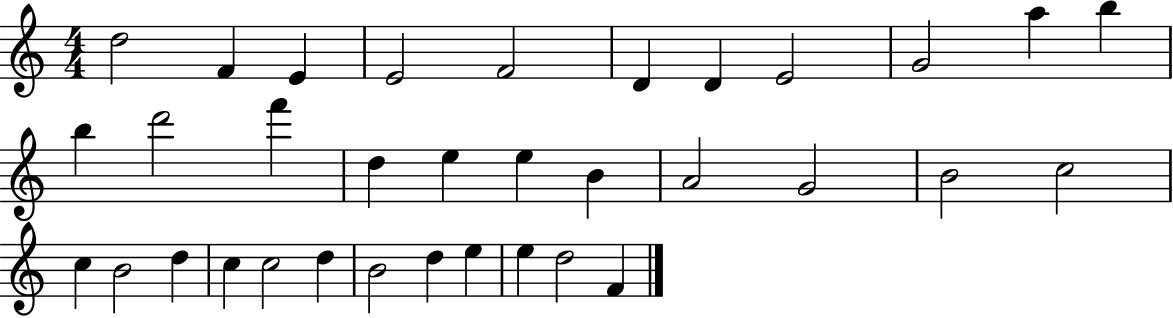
X:1
T:
M:4/4
L:1/8
K:C
d4 F2 E2 | E4 F4 | D2 D2 E4 | G4 a2 b2 |
b2 d'4 f'2 | d2 e2 e2 B2 | A4 G4 | B4 c4 |
c2 B4 d2 | c2 c4 d2 | B4 d2 e2 | e2 d4 F2 |]